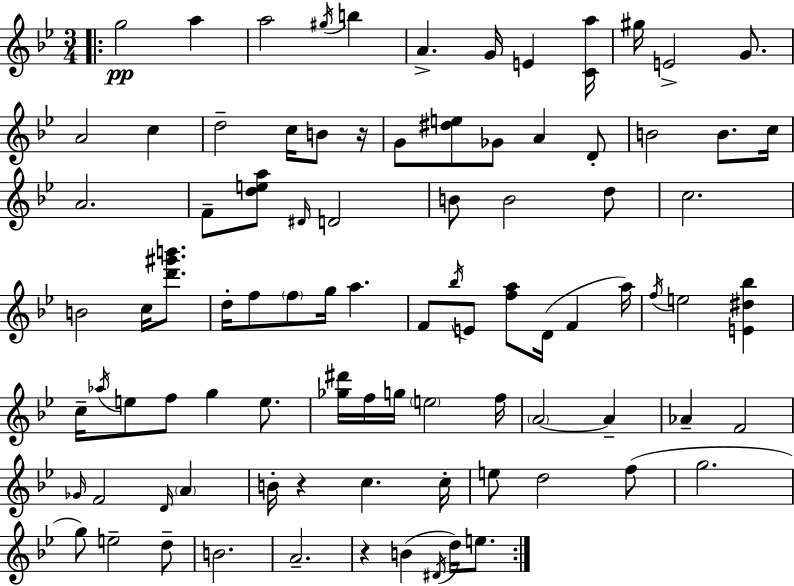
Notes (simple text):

G5/h A5/q A5/h {G#5/s} B5/q A4/q. G4/s E4/q [C4,A5]/s G#5/s E4/h G4/e. A4/h C5/q D5/h C5/s B4/e R/s G4/e [D#5,E5]/e Gb4/e A4/q D4/e B4/h B4/e. C5/s A4/h. F4/e [D5,E5,A5]/e {D#4/s} D4/h B4/e B4/h D5/e C5/h. B4/h C5/s [D6,G#6,B6]/e. D5/s F5/e F5/e G5/s A5/q. F4/e {Bb5/s} E4/e [F5,A5]/e D4/s F4/q A5/s {F5/s} E5/h [E4,D#5,Bb5]/q C5/s {Ab5/s} E5/e F5/e G5/q E5/e. [Gb5,D#6]/s F5/s G5/s E5/h F5/s A4/h A4/q Ab4/q F4/h {Gb4/s} F4/h {D4/s} A4/q B4/s R/q C5/q. C5/s E5/e D5/h F5/e G5/h. G5/e E5/h D5/e B4/h. A4/h. R/q B4/q {D#4/s} D5/s E5/e.